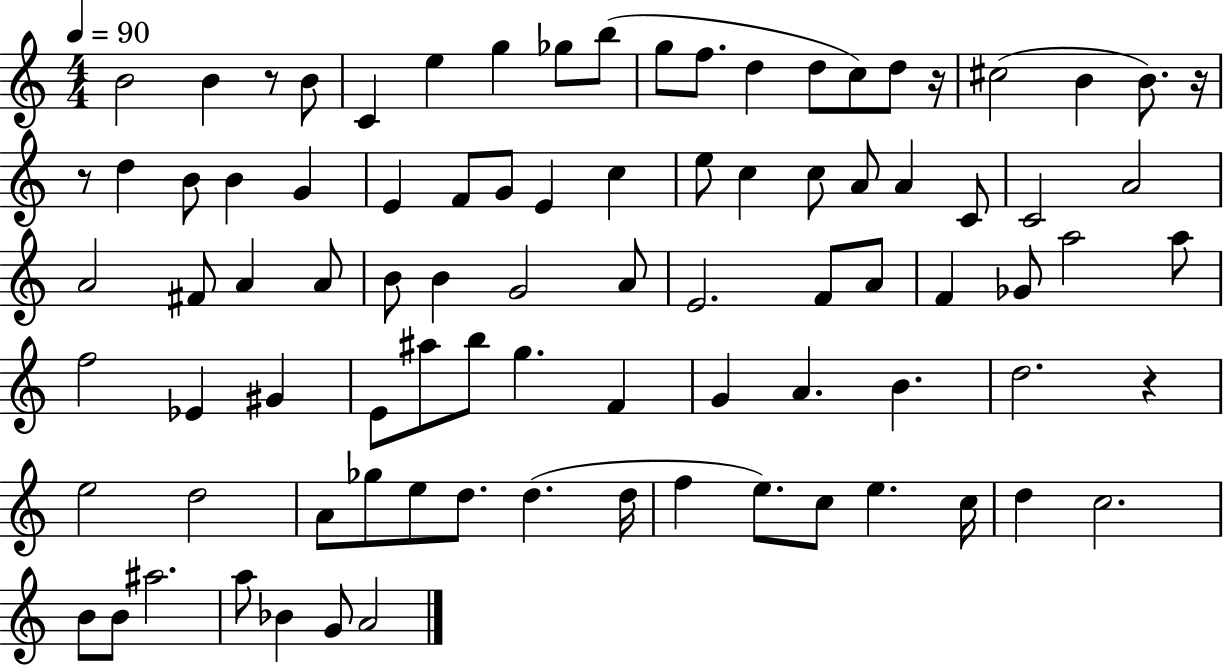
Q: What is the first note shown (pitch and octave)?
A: B4